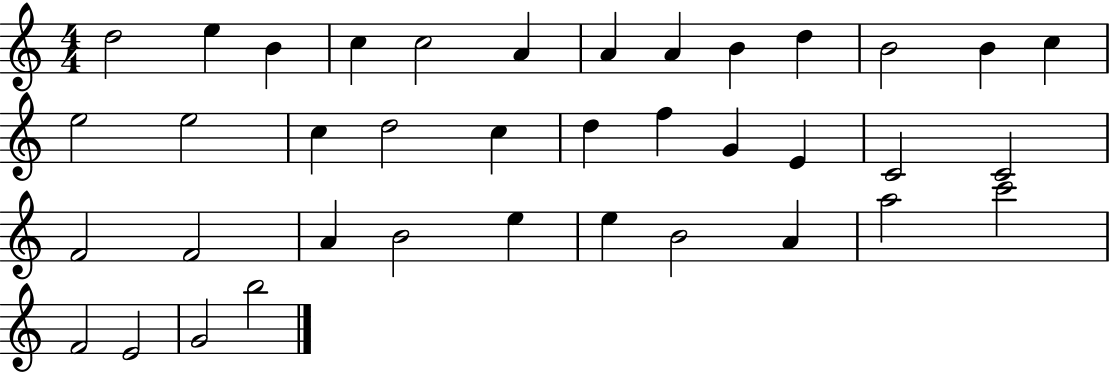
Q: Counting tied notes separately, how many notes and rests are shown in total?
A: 38